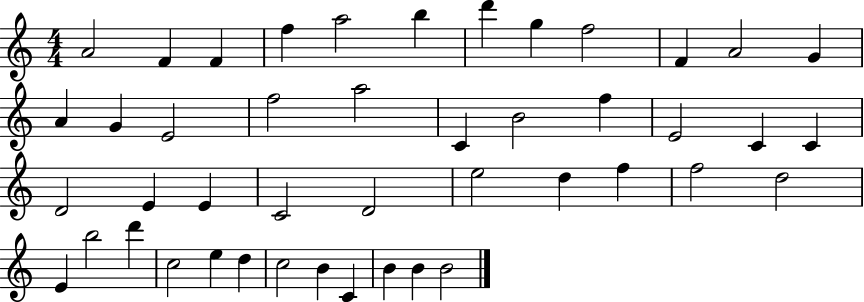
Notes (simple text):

A4/h F4/q F4/q F5/q A5/h B5/q D6/q G5/q F5/h F4/q A4/h G4/q A4/q G4/q E4/h F5/h A5/h C4/q B4/h F5/q E4/h C4/q C4/q D4/h E4/q E4/q C4/h D4/h E5/h D5/q F5/q F5/h D5/h E4/q B5/h D6/q C5/h E5/q D5/q C5/h B4/q C4/q B4/q B4/q B4/h